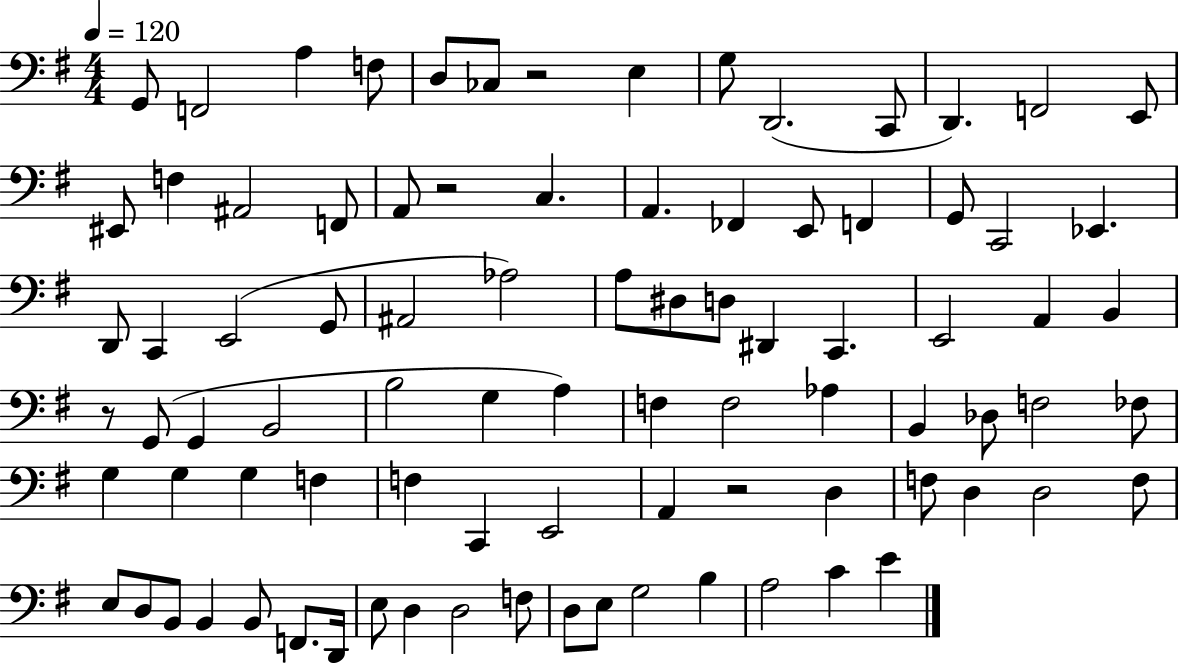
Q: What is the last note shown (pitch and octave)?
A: E4